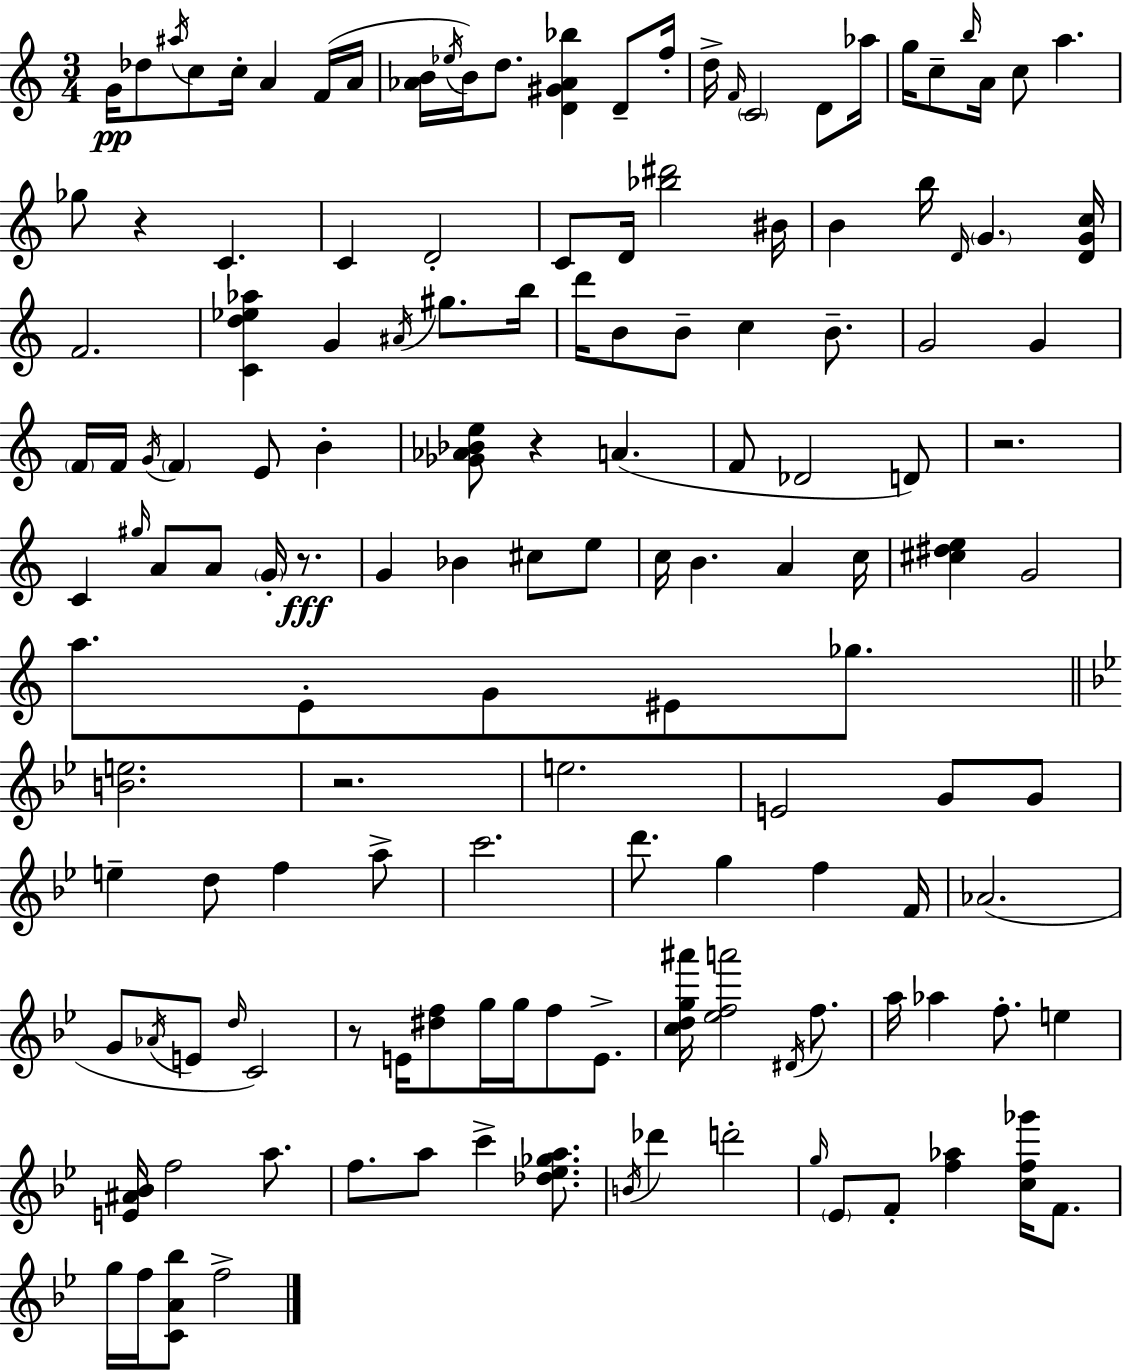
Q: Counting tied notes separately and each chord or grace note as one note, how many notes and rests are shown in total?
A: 143